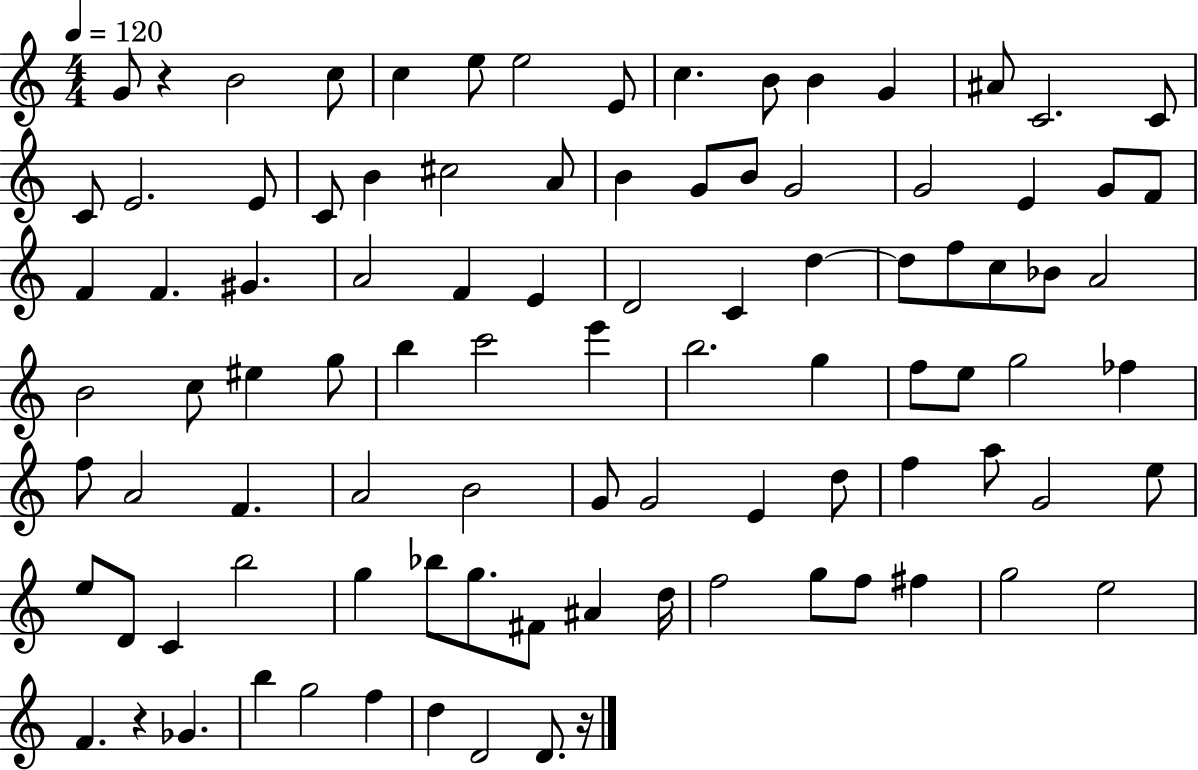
X:1
T:
M:4/4
L:1/8
Q:1/4=120
K:C
G z2 B4 c | c2 e e4 E | c3 B B2 G2 | ^A C6 C |
C E6 E | C B2 ^c4 A | B2 G B G4 | G4 E2 G F |
F2 F3 ^G3 | A4 F2 E2 | D4 C2 d2- | d f c _B A4 |
B4 c ^e2 g | b2 c'4 e'2 | b6 g2 | f e g4 _f2 |
f A4 F3 | A4 B4 | G G4 E2 d | f2 a G4 e |
e D C2 b4 | g2 _b g3/2 ^F ^A2 d/2 | f4 g f ^f2 | g4 e4 |
F3 z2 _G3 | b2 g4 f2 | d2 D4 D3/2 z/2 |]